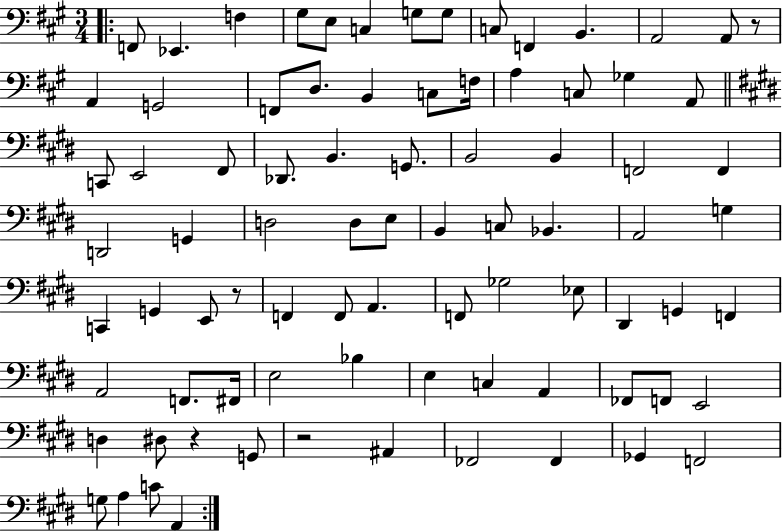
F2/e Eb2/q. F3/q G#3/e E3/e C3/q G3/e G3/e C3/e F2/q B2/q. A2/h A2/e R/e A2/q G2/h F2/e D3/e. B2/q C3/e F3/s A3/q C3/e Gb3/q A2/e C2/e E2/h F#2/e Db2/e. B2/q. G2/e. B2/h B2/q F2/h F2/q D2/h G2/q D3/h D3/e E3/e B2/q C3/e Bb2/q. A2/h G3/q C2/q G2/q E2/e R/e F2/q F2/e A2/q. F2/e Gb3/h Eb3/e D#2/q G2/q F2/q A2/h F2/e. F#2/s E3/h Bb3/q E3/q C3/q A2/q Fb2/e F2/e E2/h D3/q D#3/e R/q G2/e R/h A#2/q Fb2/h Fb2/q Gb2/q F2/h G3/e A3/q C4/e A2/q